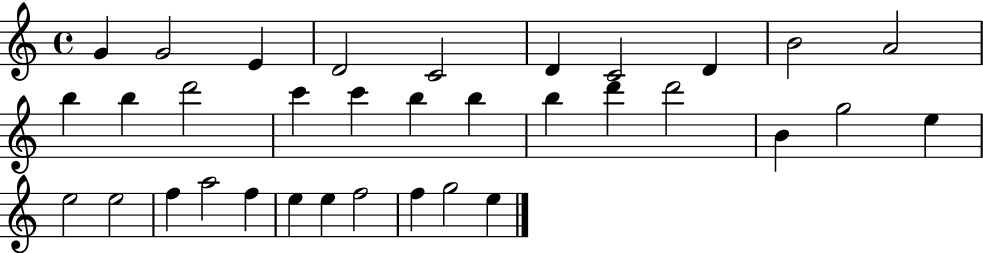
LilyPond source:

{
  \clef treble
  \time 4/4
  \defaultTimeSignature
  \key c \major
  g'4 g'2 e'4 | d'2 c'2 | d'4 c'2 d'4 | b'2 a'2 | \break b''4 b''4 d'''2 | c'''4 c'''4 b''4 b''4 | b''4 d'''4 d'''2 | b'4 g''2 e''4 | \break e''2 e''2 | f''4 a''2 f''4 | e''4 e''4 f''2 | f''4 g''2 e''4 | \break \bar "|."
}